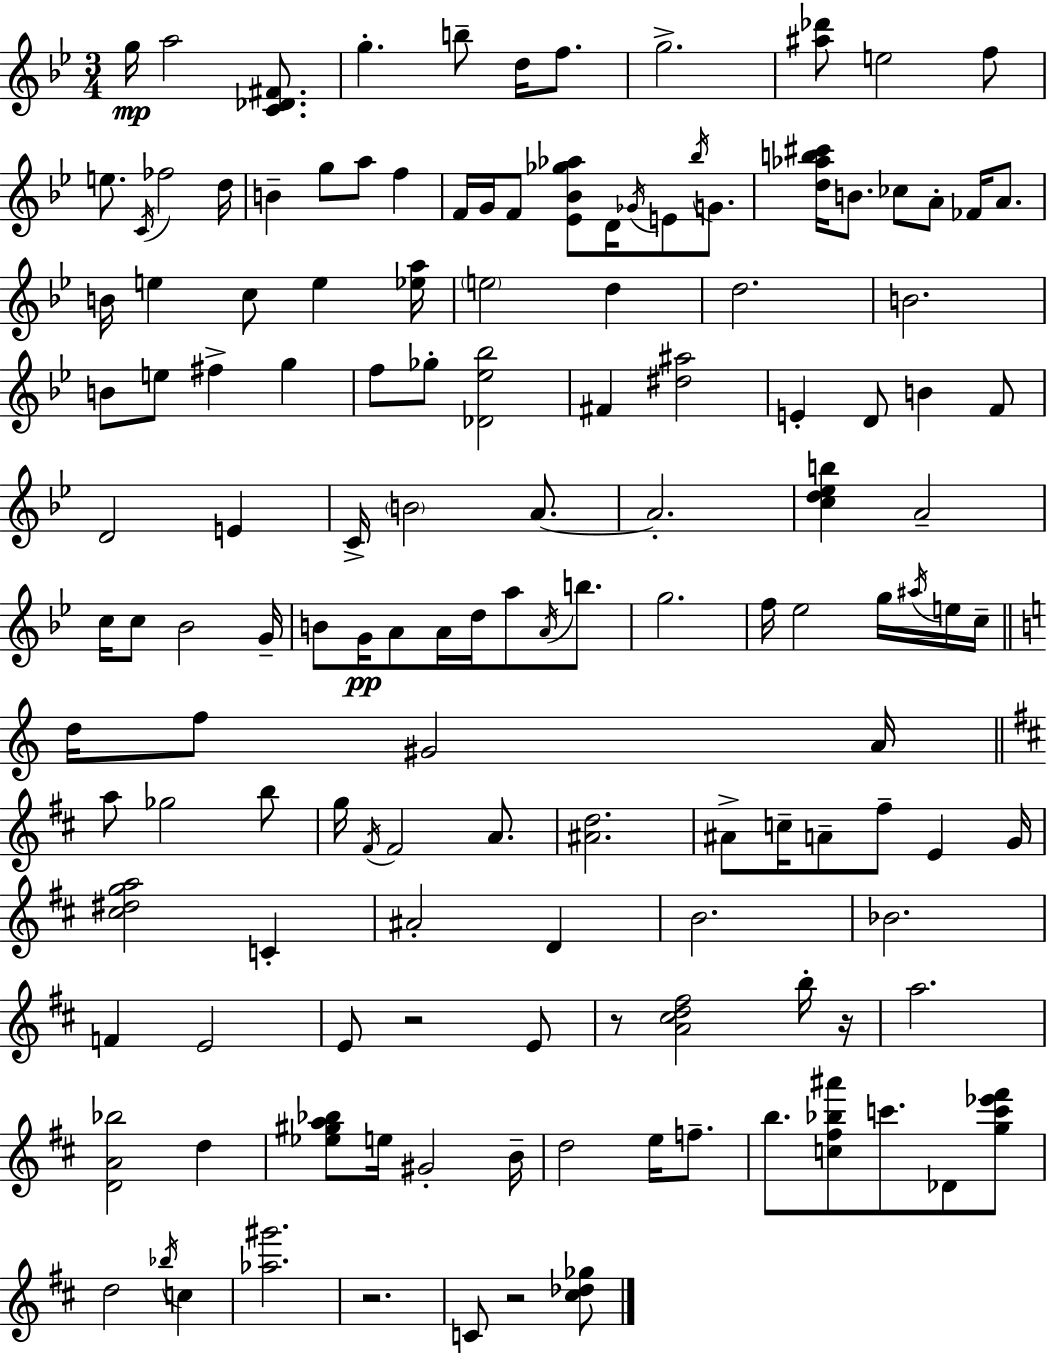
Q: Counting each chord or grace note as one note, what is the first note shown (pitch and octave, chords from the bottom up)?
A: G5